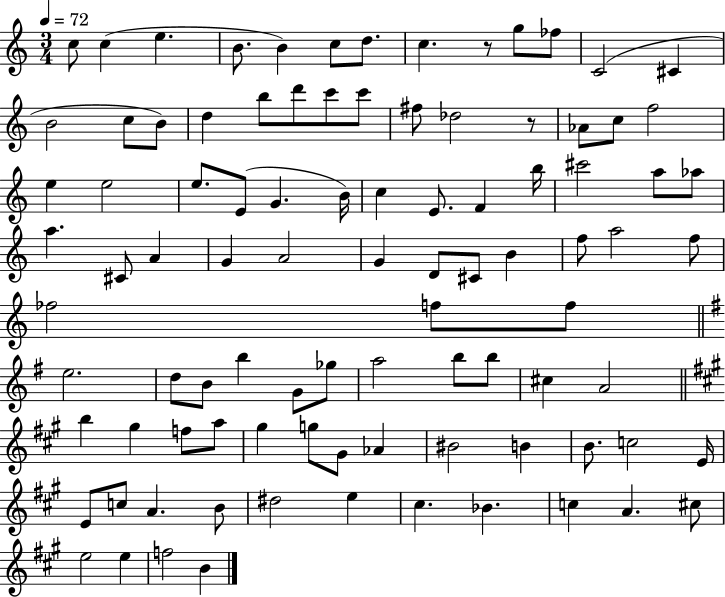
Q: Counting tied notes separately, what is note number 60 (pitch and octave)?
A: A5